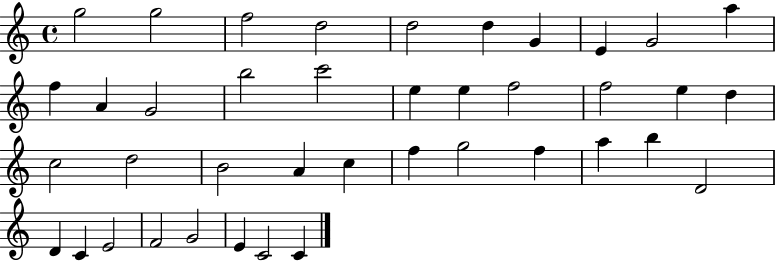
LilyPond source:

{
  \clef treble
  \time 4/4
  \defaultTimeSignature
  \key c \major
  g''2 g''2 | f''2 d''2 | d''2 d''4 g'4 | e'4 g'2 a''4 | \break f''4 a'4 g'2 | b''2 c'''2 | e''4 e''4 f''2 | f''2 e''4 d''4 | \break c''2 d''2 | b'2 a'4 c''4 | f''4 g''2 f''4 | a''4 b''4 d'2 | \break d'4 c'4 e'2 | f'2 g'2 | e'4 c'2 c'4 | \bar "|."
}